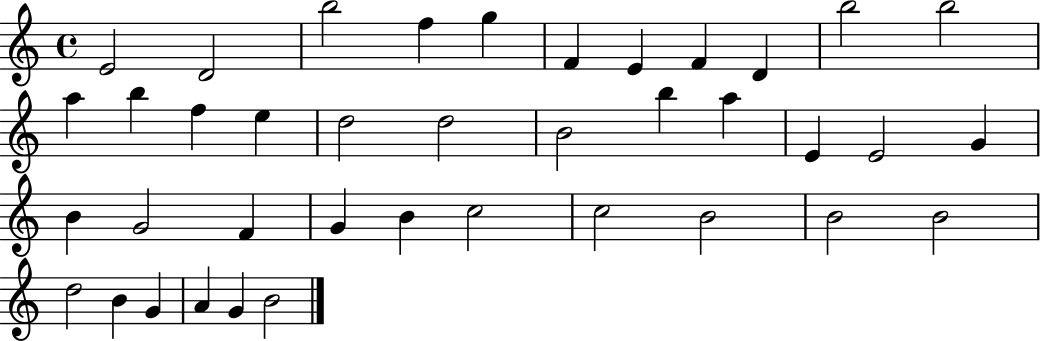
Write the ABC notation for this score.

X:1
T:
M:C
L:1/8
K:C
E4 D4 | b4 f2 g2 | F2 E2 F2 D2 | b4 b4 |
a2 b2 f2 e2 | d4 d4 | B4 b2 a2 | E2 E4 G2 |
B2 G4 F2 | G2 B2 c4 | c4 B4 | B4 B4 |
d4 B2 G2 | A2 G2 B4 |]